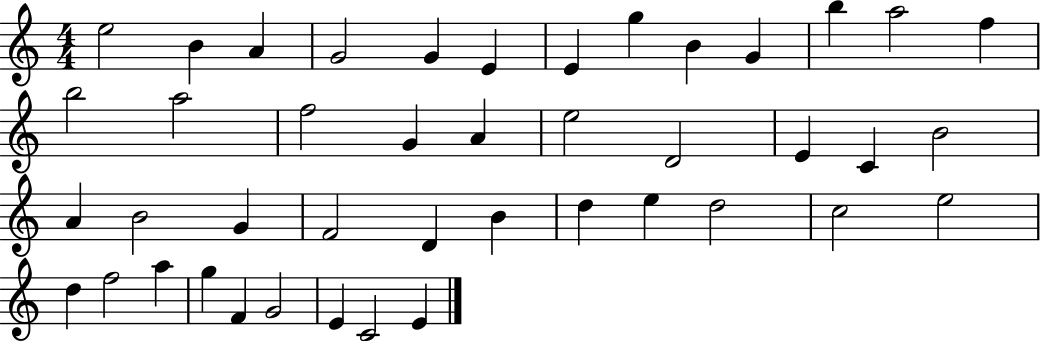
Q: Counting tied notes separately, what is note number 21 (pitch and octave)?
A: E4